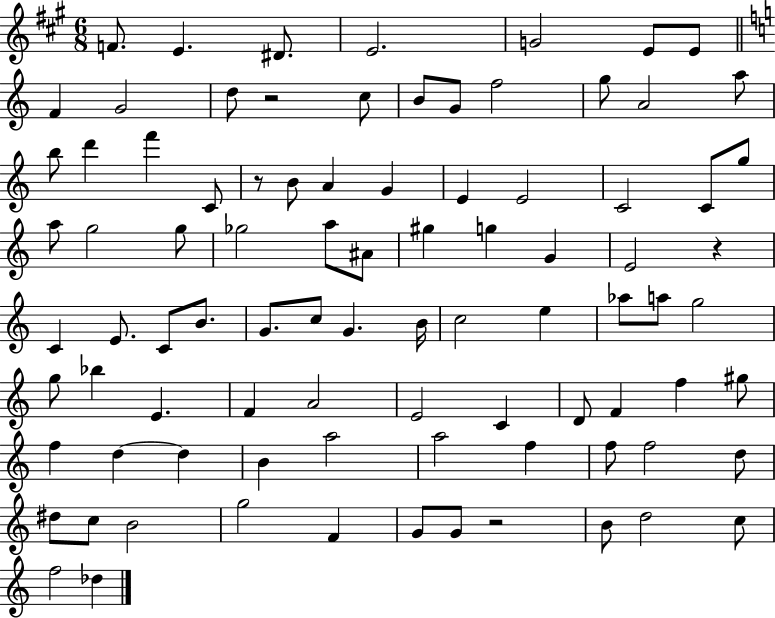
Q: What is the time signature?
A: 6/8